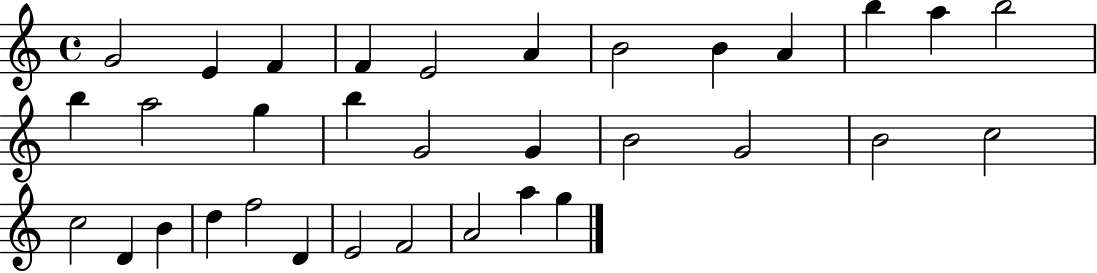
G4/h E4/q F4/q F4/q E4/h A4/q B4/h B4/q A4/q B5/q A5/q B5/h B5/q A5/h G5/q B5/q G4/h G4/q B4/h G4/h B4/h C5/h C5/h D4/q B4/q D5/q F5/h D4/q E4/h F4/h A4/h A5/q G5/q